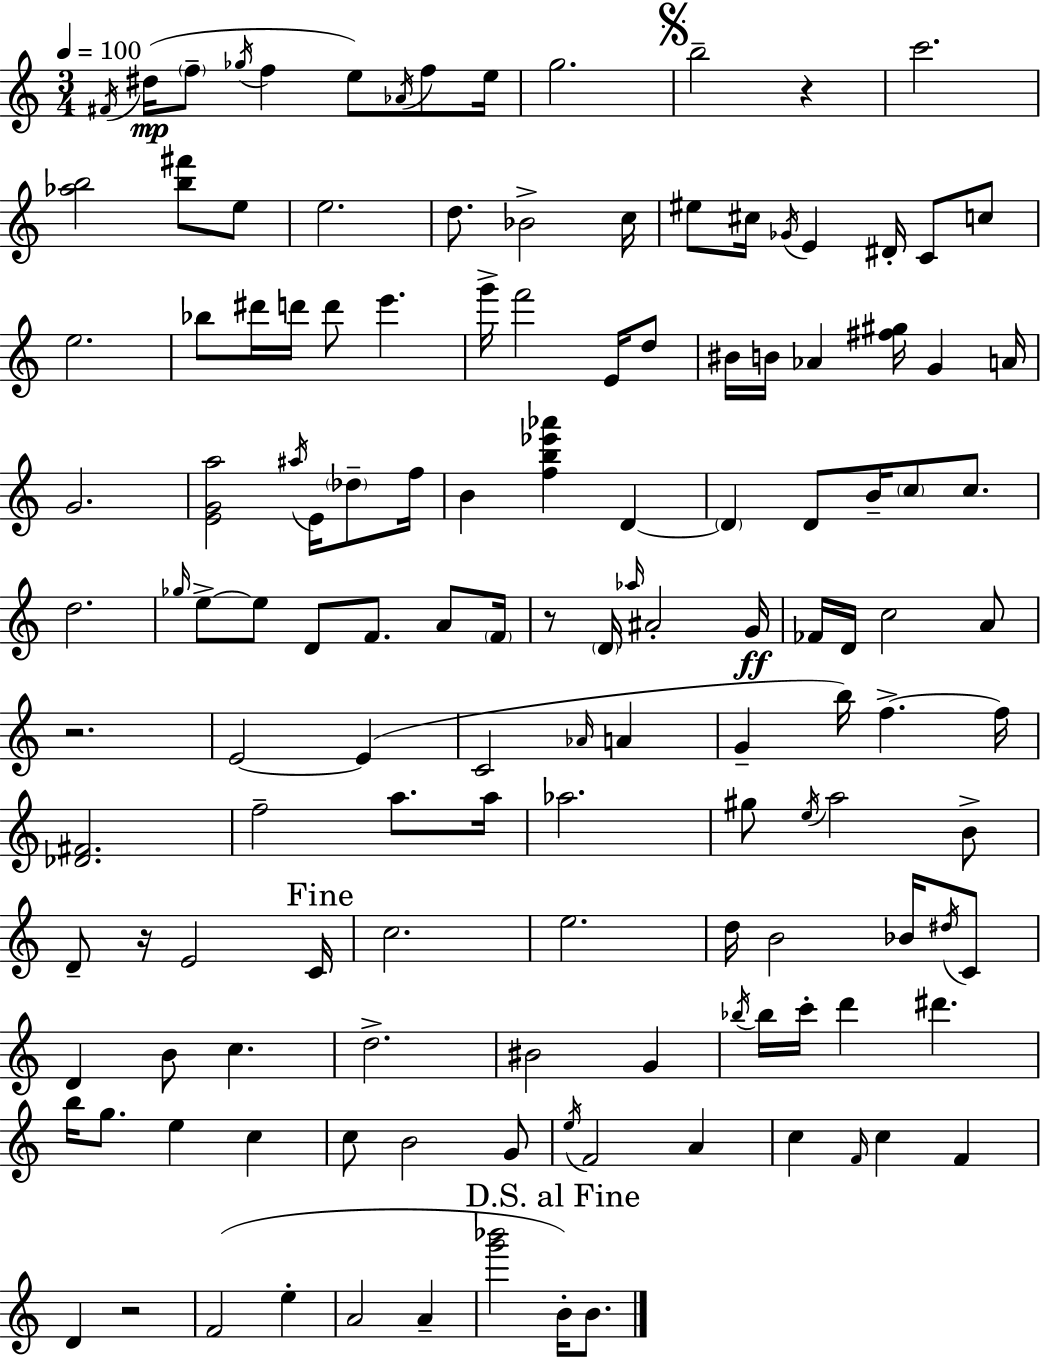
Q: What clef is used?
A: treble